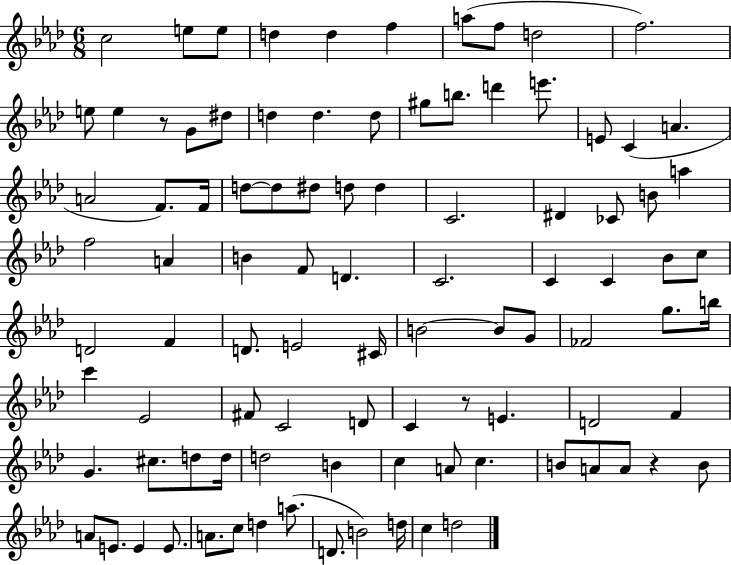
{
  \clef treble
  \numericTimeSignature
  \time 6/8
  \key aes \major
  c''2 e''8 e''8 | d''4 d''4 f''4 | a''8( f''8 d''2 | f''2.) | \break e''8 e''4 r8 g'8 dis''8 | d''4 d''4. d''8 | gis''8 b''8. d'''4 e'''8. | e'8 c'4( a'4. | \break a'2 f'8.) f'16 | d''8~ d''8 dis''8 d''8 d''4 | c'2. | dis'4 ces'8 b'8 a''4 | \break f''2 a'4 | b'4 f'8 d'4. | c'2. | c'4 c'4 bes'8 c''8 | \break d'2 f'4 | d'8. e'2 cis'16 | b'2~ b'8 g'8 | fes'2 g''8. b''16 | \break c'''4 ees'2 | fis'8 c'2 d'8 | c'4 r8 e'4. | d'2 f'4 | \break g'4. cis''8. d''8 d''16 | d''2 b'4 | c''4 a'8 c''4. | b'8 a'8 a'8 r4 b'8 | \break a'8 e'8. e'4 e'8. | a'8. c''8 d''4 a''8.( | d'8. b'2) d''16 | c''4 d''2 | \break \bar "|."
}